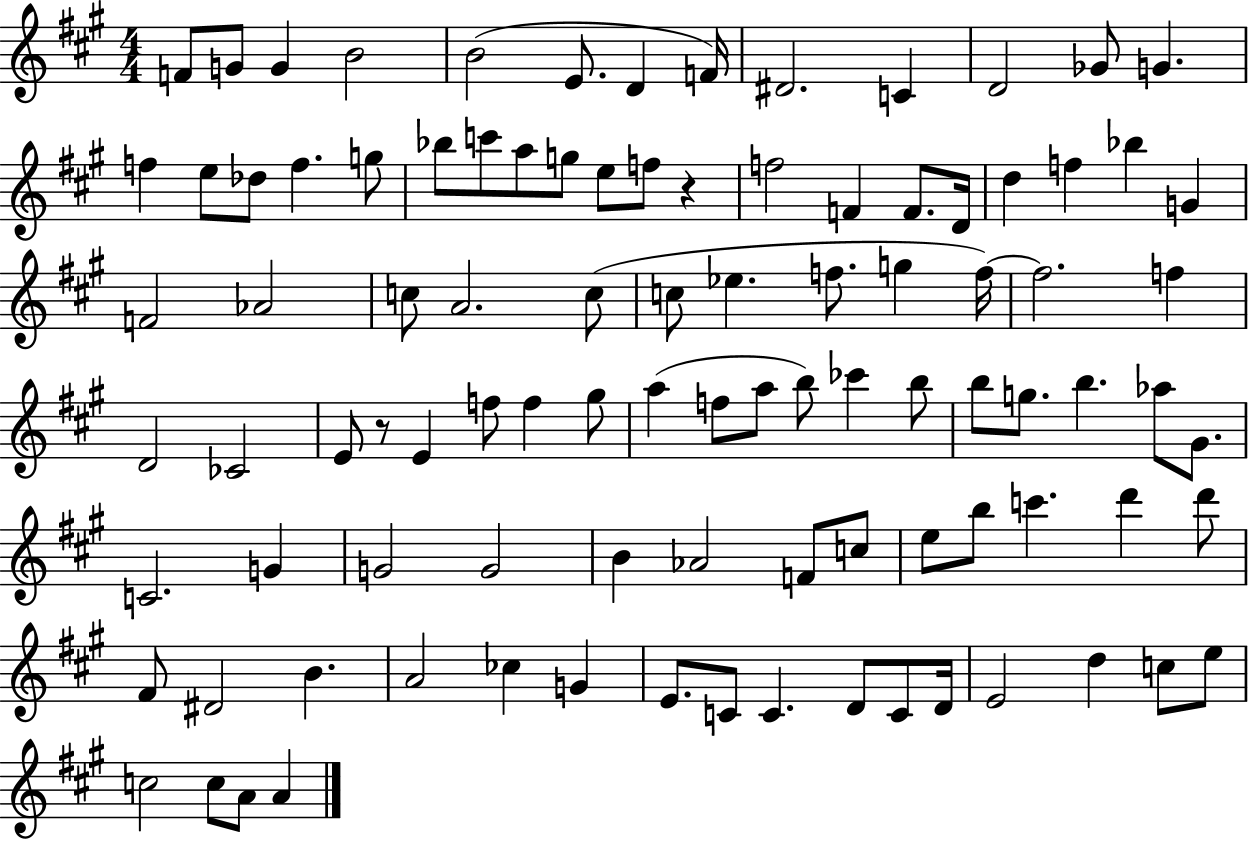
{
  \clef treble
  \numericTimeSignature
  \time 4/4
  \key a \major
  f'8 g'8 g'4 b'2 | b'2( e'8. d'4 f'16) | dis'2. c'4 | d'2 ges'8 g'4. | \break f''4 e''8 des''8 f''4. g''8 | bes''8 c'''8 a''8 g''8 e''8 f''8 r4 | f''2 f'4 f'8. d'16 | d''4 f''4 bes''4 g'4 | \break f'2 aes'2 | c''8 a'2. c''8( | c''8 ees''4. f''8. g''4 f''16~) | f''2. f''4 | \break d'2 ces'2 | e'8 r8 e'4 f''8 f''4 gis''8 | a''4( f''8 a''8 b''8) ces'''4 b''8 | b''8 g''8. b''4. aes''8 gis'8. | \break c'2. g'4 | g'2 g'2 | b'4 aes'2 f'8 c''8 | e''8 b''8 c'''4. d'''4 d'''8 | \break fis'8 dis'2 b'4. | a'2 ces''4 g'4 | e'8. c'8 c'4. d'8 c'8 d'16 | e'2 d''4 c''8 e''8 | \break c''2 c''8 a'8 a'4 | \bar "|."
}